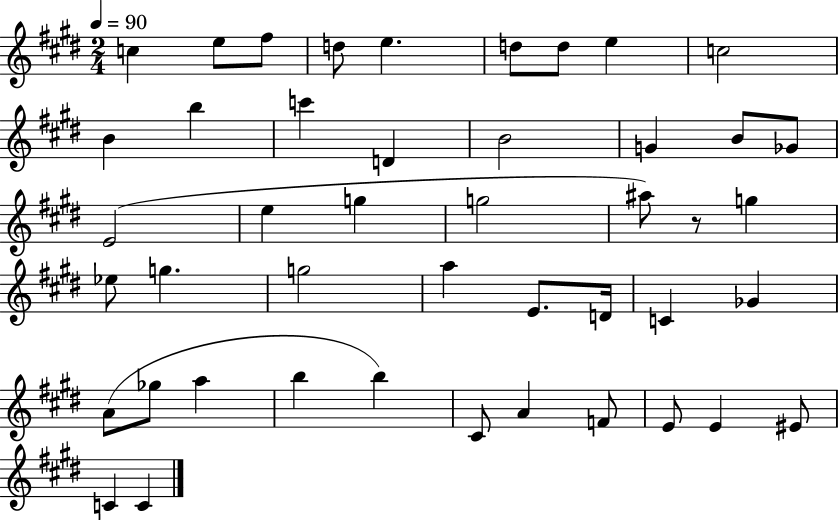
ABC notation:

X:1
T:
M:2/4
L:1/8
Q:1/4=90
K:E
=c2 e f | =d e3 | =d =d e2 | =c4 |
B2 b2 | =c'2 =D2 | B4 | =G2 B _G |
(E4 | e2 =g2 | =g4 | ^a) z =g2 |
_e =g3 | =g4 | a2 E3/2 =D/2 | =C2 _G2 |
(A _g a2 | b2 b2) | C A2 =F | E E2 ^E |
=C2 =C2 |]